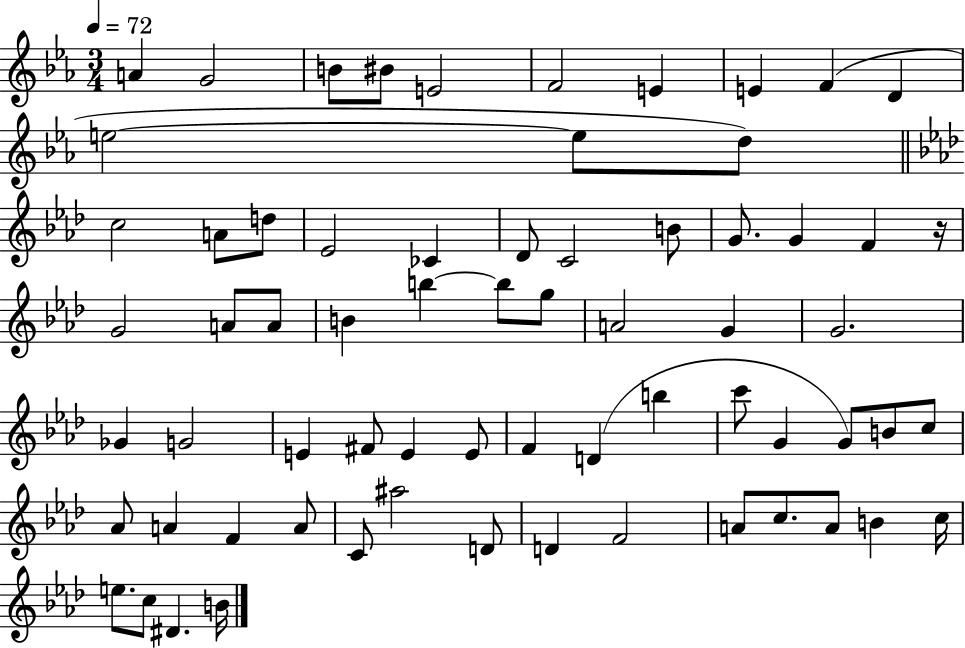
{
  \clef treble
  \numericTimeSignature
  \time 3/4
  \key ees \major
  \tempo 4 = 72
  a'4 g'2 | b'8 bis'8 e'2 | f'2 e'4 | e'4 f'4( d'4 | \break e''2~ e''8 d''8) | \bar "||" \break \key f \minor c''2 a'8 d''8 | ees'2 ces'4 | des'8 c'2 b'8 | g'8. g'4 f'4 r16 | \break g'2 a'8 a'8 | b'4 b''4~ b''8 g''8 | a'2 g'4 | g'2. | \break ges'4 g'2 | e'4 fis'8 e'4 e'8 | f'4 d'4( b''4 | c'''8 g'4 g'8) b'8 c''8 | \break aes'8 a'4 f'4 a'8 | c'8 ais''2 d'8 | d'4 f'2 | a'8 c''8. a'8 b'4 c''16 | \break e''8. c''8 dis'4. b'16 | \bar "|."
}